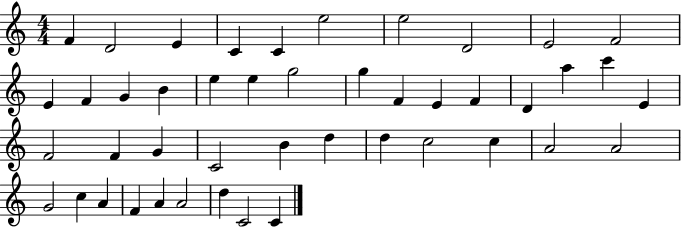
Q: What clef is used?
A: treble